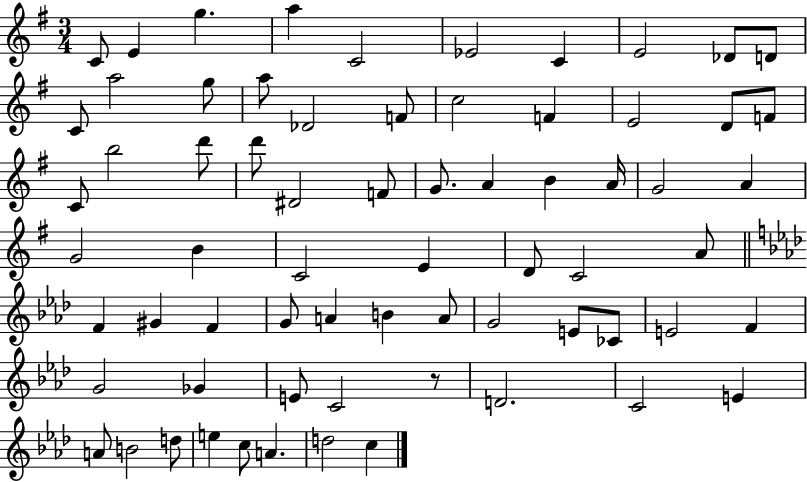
C4/e E4/q G5/q. A5/q C4/h Eb4/h C4/q E4/h Db4/e D4/e C4/e A5/h G5/e A5/e Db4/h F4/e C5/h F4/q E4/h D4/e F4/e C4/e B5/h D6/e D6/e D#4/h F4/e G4/e. A4/q B4/q A4/s G4/h A4/q G4/h B4/q C4/h E4/q D4/e C4/h A4/e F4/q G#4/q F4/q G4/e A4/q B4/q A4/e G4/h E4/e Cb4/e E4/h F4/q G4/h Gb4/q E4/e C4/h R/e D4/h. C4/h E4/q A4/e B4/h D5/e E5/q C5/e A4/q. D5/h C5/q